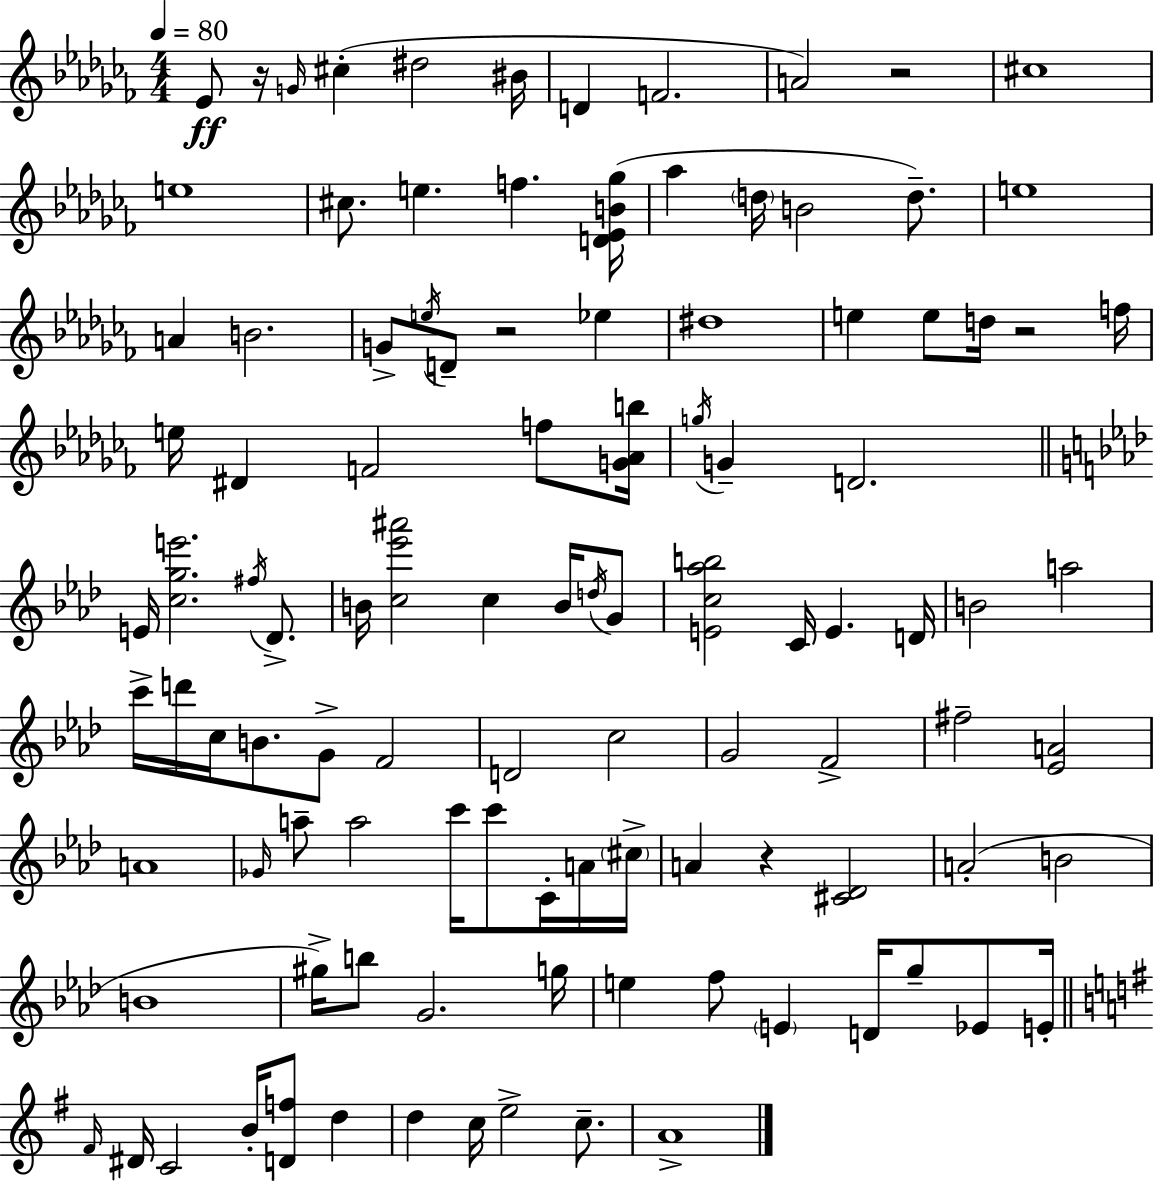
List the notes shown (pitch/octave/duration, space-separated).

Eb4/e R/s {G4/s} C#5/q D#5/h B#4/s D4/q F4/h. A4/h R/h C#5/w E5/w C#5/e. E5/q. F5/q. [D4,Eb4,B4,Gb5]/s Ab5/q D5/s B4/h D5/e. E5/w A4/q B4/h. G4/e {E5/s} D4/e R/h Eb5/q D#5/w E5/q E5/e D5/s R/h F5/s E5/s D#4/q F4/h F5/e [G4,Ab4,B5]/s {G5/s} G4/q D4/h. E4/s [C5,G5,E6]/h. {F#5/s} Db4/e. B4/s [C5,Eb6,A#6]/h C5/q B4/s {D5/s} G4/e [E4,C5,Ab5,B5]/h C4/s E4/q. D4/s B4/h A5/h C6/s D6/s C5/s B4/e. G4/e F4/h D4/h C5/h G4/h F4/h F#5/h [Eb4,A4]/h A4/w {Gb4/s} A5/e A5/h C6/s C6/e C4/s A4/s C#5/s A4/q R/q [C#4,Db4]/h A4/h B4/h B4/w G#5/s B5/e G4/h. G5/s E5/q F5/e E4/q D4/s G5/e Eb4/e E4/s {F#4/s} D#4/s C4/h B4/s [D4,F5]/e D5/q D5/q C5/s E5/h C5/e. A4/w